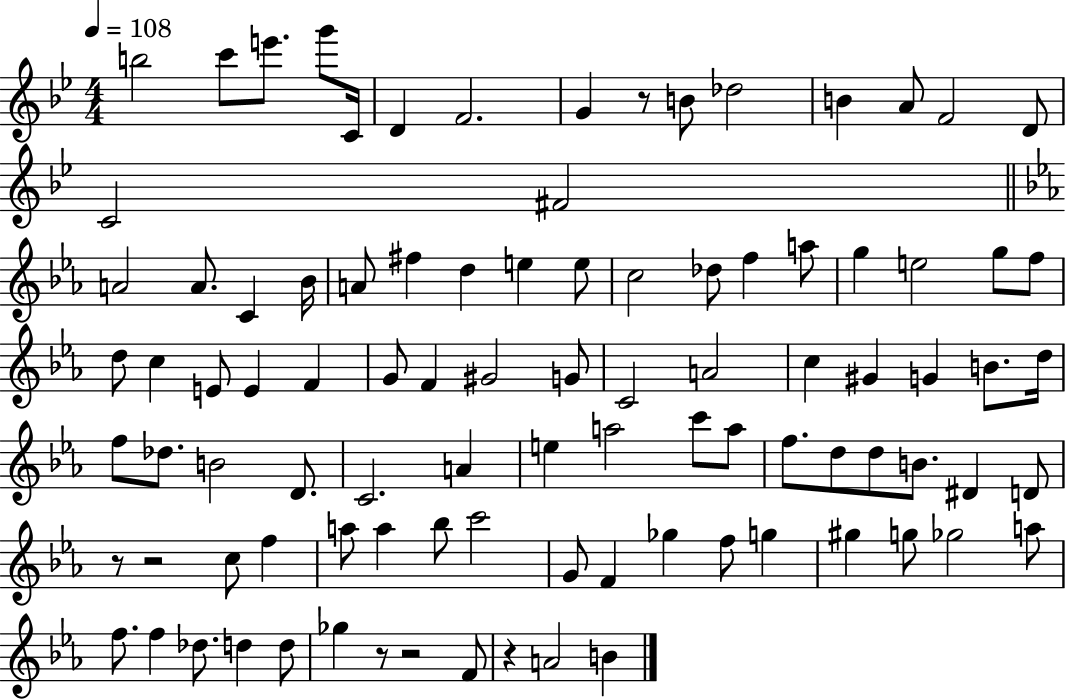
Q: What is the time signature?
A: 4/4